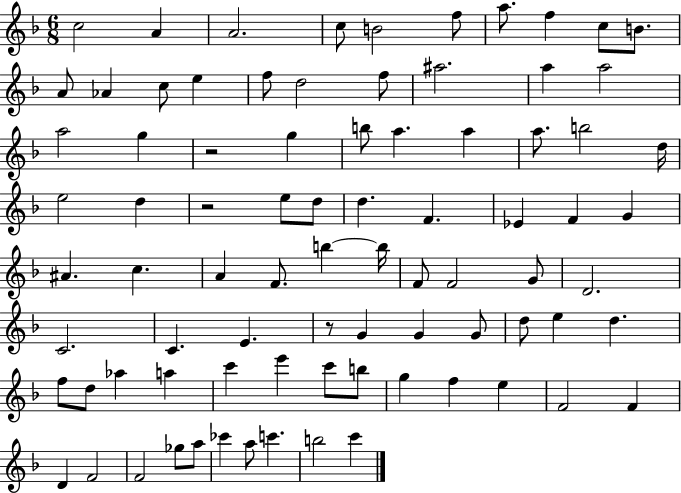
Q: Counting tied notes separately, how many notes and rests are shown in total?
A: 83